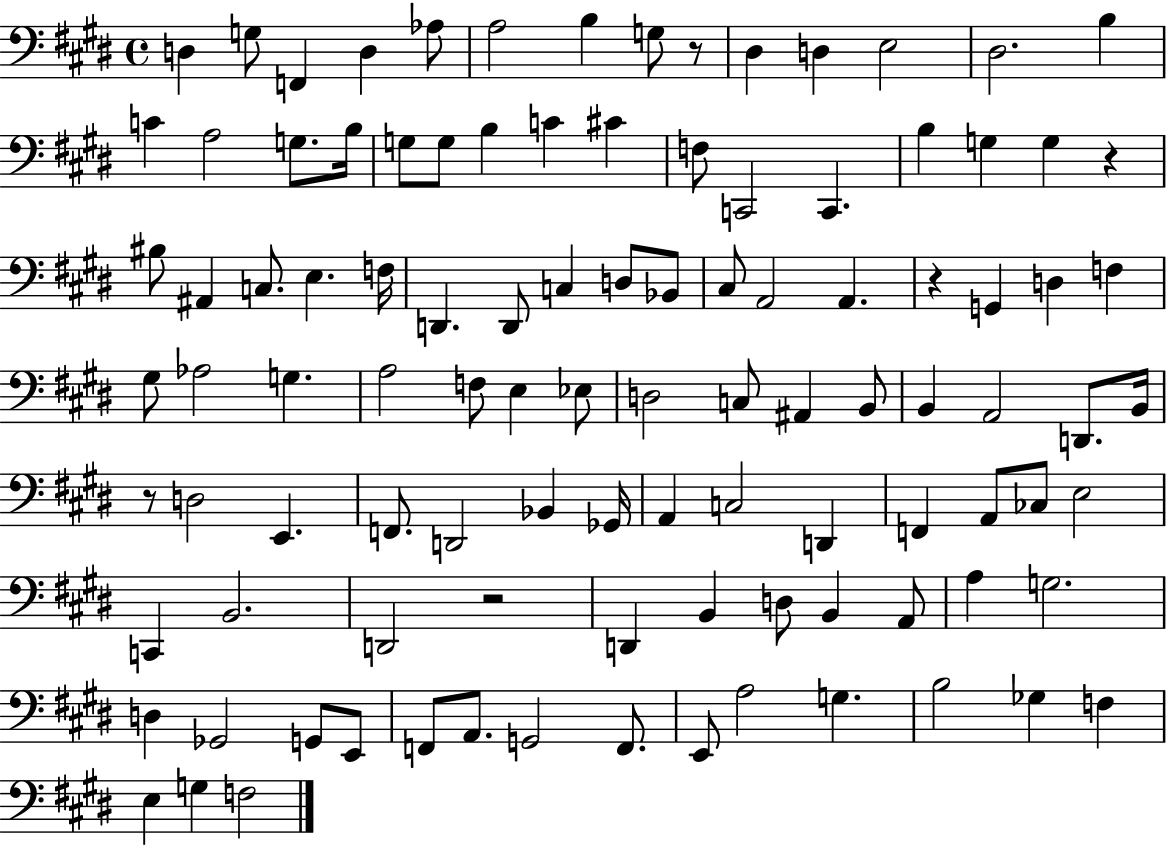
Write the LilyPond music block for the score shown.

{
  \clef bass
  \time 4/4
  \defaultTimeSignature
  \key e \major
  d4 g8 f,4 d4 aes8 | a2 b4 g8 r8 | dis4 d4 e2 | dis2. b4 | \break c'4 a2 g8. b16 | g8 g8 b4 c'4 cis'4 | f8 c,2 c,4. | b4 g4 g4 r4 | \break bis8 ais,4 c8. e4. f16 | d,4. d,8 c4 d8 bes,8 | cis8 a,2 a,4. | r4 g,4 d4 f4 | \break gis8 aes2 g4. | a2 f8 e4 ees8 | d2 c8 ais,4 b,8 | b,4 a,2 d,8. b,16 | \break r8 d2 e,4. | f,8. d,2 bes,4 ges,16 | a,4 c2 d,4 | f,4 a,8 ces8 e2 | \break c,4 b,2. | d,2 r2 | d,4 b,4 d8 b,4 a,8 | a4 g2. | \break d4 ges,2 g,8 e,8 | f,8 a,8. g,2 f,8. | e,8 a2 g4. | b2 ges4 f4 | \break e4 g4 f2 | \bar "|."
}